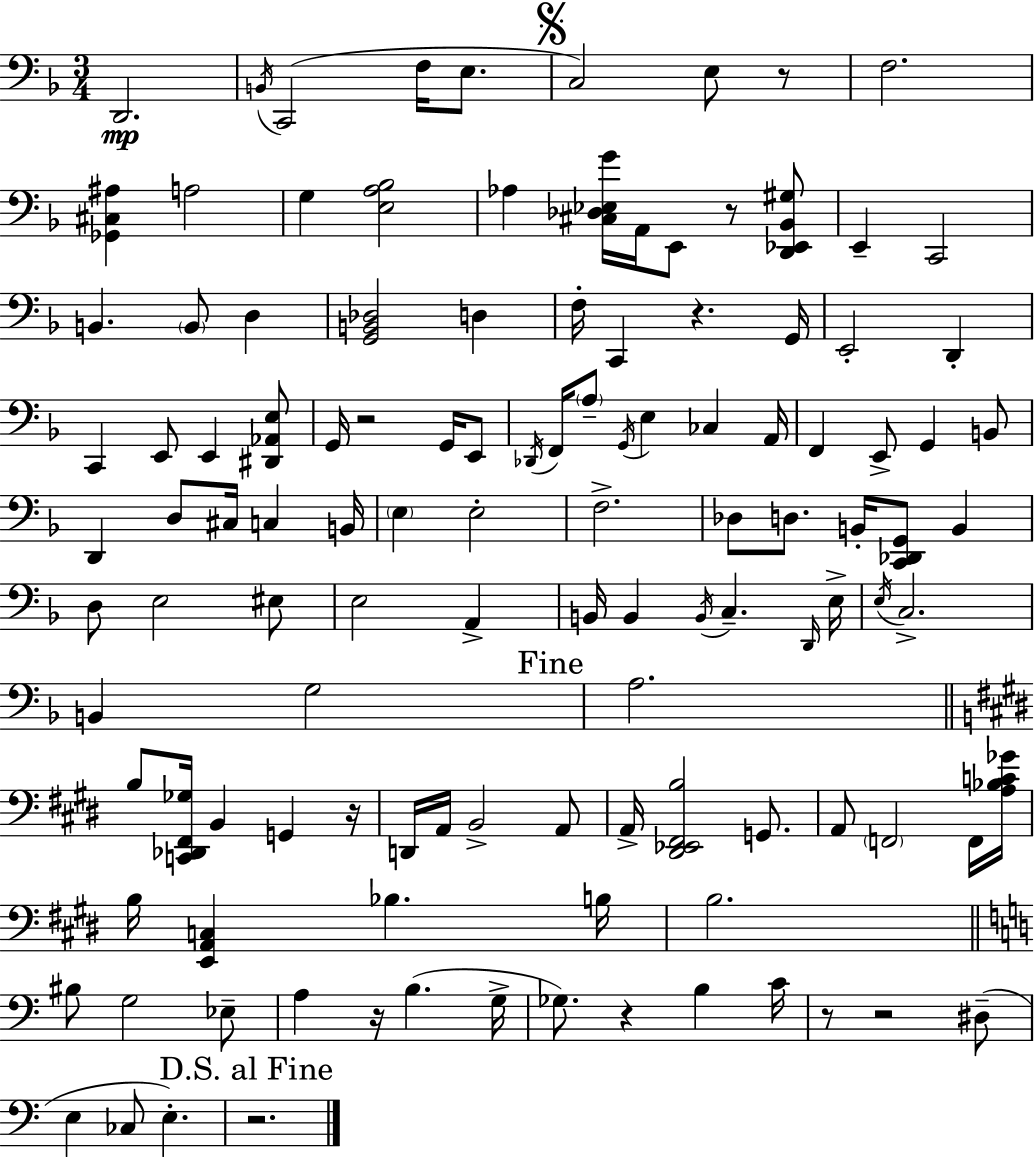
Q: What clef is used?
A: bass